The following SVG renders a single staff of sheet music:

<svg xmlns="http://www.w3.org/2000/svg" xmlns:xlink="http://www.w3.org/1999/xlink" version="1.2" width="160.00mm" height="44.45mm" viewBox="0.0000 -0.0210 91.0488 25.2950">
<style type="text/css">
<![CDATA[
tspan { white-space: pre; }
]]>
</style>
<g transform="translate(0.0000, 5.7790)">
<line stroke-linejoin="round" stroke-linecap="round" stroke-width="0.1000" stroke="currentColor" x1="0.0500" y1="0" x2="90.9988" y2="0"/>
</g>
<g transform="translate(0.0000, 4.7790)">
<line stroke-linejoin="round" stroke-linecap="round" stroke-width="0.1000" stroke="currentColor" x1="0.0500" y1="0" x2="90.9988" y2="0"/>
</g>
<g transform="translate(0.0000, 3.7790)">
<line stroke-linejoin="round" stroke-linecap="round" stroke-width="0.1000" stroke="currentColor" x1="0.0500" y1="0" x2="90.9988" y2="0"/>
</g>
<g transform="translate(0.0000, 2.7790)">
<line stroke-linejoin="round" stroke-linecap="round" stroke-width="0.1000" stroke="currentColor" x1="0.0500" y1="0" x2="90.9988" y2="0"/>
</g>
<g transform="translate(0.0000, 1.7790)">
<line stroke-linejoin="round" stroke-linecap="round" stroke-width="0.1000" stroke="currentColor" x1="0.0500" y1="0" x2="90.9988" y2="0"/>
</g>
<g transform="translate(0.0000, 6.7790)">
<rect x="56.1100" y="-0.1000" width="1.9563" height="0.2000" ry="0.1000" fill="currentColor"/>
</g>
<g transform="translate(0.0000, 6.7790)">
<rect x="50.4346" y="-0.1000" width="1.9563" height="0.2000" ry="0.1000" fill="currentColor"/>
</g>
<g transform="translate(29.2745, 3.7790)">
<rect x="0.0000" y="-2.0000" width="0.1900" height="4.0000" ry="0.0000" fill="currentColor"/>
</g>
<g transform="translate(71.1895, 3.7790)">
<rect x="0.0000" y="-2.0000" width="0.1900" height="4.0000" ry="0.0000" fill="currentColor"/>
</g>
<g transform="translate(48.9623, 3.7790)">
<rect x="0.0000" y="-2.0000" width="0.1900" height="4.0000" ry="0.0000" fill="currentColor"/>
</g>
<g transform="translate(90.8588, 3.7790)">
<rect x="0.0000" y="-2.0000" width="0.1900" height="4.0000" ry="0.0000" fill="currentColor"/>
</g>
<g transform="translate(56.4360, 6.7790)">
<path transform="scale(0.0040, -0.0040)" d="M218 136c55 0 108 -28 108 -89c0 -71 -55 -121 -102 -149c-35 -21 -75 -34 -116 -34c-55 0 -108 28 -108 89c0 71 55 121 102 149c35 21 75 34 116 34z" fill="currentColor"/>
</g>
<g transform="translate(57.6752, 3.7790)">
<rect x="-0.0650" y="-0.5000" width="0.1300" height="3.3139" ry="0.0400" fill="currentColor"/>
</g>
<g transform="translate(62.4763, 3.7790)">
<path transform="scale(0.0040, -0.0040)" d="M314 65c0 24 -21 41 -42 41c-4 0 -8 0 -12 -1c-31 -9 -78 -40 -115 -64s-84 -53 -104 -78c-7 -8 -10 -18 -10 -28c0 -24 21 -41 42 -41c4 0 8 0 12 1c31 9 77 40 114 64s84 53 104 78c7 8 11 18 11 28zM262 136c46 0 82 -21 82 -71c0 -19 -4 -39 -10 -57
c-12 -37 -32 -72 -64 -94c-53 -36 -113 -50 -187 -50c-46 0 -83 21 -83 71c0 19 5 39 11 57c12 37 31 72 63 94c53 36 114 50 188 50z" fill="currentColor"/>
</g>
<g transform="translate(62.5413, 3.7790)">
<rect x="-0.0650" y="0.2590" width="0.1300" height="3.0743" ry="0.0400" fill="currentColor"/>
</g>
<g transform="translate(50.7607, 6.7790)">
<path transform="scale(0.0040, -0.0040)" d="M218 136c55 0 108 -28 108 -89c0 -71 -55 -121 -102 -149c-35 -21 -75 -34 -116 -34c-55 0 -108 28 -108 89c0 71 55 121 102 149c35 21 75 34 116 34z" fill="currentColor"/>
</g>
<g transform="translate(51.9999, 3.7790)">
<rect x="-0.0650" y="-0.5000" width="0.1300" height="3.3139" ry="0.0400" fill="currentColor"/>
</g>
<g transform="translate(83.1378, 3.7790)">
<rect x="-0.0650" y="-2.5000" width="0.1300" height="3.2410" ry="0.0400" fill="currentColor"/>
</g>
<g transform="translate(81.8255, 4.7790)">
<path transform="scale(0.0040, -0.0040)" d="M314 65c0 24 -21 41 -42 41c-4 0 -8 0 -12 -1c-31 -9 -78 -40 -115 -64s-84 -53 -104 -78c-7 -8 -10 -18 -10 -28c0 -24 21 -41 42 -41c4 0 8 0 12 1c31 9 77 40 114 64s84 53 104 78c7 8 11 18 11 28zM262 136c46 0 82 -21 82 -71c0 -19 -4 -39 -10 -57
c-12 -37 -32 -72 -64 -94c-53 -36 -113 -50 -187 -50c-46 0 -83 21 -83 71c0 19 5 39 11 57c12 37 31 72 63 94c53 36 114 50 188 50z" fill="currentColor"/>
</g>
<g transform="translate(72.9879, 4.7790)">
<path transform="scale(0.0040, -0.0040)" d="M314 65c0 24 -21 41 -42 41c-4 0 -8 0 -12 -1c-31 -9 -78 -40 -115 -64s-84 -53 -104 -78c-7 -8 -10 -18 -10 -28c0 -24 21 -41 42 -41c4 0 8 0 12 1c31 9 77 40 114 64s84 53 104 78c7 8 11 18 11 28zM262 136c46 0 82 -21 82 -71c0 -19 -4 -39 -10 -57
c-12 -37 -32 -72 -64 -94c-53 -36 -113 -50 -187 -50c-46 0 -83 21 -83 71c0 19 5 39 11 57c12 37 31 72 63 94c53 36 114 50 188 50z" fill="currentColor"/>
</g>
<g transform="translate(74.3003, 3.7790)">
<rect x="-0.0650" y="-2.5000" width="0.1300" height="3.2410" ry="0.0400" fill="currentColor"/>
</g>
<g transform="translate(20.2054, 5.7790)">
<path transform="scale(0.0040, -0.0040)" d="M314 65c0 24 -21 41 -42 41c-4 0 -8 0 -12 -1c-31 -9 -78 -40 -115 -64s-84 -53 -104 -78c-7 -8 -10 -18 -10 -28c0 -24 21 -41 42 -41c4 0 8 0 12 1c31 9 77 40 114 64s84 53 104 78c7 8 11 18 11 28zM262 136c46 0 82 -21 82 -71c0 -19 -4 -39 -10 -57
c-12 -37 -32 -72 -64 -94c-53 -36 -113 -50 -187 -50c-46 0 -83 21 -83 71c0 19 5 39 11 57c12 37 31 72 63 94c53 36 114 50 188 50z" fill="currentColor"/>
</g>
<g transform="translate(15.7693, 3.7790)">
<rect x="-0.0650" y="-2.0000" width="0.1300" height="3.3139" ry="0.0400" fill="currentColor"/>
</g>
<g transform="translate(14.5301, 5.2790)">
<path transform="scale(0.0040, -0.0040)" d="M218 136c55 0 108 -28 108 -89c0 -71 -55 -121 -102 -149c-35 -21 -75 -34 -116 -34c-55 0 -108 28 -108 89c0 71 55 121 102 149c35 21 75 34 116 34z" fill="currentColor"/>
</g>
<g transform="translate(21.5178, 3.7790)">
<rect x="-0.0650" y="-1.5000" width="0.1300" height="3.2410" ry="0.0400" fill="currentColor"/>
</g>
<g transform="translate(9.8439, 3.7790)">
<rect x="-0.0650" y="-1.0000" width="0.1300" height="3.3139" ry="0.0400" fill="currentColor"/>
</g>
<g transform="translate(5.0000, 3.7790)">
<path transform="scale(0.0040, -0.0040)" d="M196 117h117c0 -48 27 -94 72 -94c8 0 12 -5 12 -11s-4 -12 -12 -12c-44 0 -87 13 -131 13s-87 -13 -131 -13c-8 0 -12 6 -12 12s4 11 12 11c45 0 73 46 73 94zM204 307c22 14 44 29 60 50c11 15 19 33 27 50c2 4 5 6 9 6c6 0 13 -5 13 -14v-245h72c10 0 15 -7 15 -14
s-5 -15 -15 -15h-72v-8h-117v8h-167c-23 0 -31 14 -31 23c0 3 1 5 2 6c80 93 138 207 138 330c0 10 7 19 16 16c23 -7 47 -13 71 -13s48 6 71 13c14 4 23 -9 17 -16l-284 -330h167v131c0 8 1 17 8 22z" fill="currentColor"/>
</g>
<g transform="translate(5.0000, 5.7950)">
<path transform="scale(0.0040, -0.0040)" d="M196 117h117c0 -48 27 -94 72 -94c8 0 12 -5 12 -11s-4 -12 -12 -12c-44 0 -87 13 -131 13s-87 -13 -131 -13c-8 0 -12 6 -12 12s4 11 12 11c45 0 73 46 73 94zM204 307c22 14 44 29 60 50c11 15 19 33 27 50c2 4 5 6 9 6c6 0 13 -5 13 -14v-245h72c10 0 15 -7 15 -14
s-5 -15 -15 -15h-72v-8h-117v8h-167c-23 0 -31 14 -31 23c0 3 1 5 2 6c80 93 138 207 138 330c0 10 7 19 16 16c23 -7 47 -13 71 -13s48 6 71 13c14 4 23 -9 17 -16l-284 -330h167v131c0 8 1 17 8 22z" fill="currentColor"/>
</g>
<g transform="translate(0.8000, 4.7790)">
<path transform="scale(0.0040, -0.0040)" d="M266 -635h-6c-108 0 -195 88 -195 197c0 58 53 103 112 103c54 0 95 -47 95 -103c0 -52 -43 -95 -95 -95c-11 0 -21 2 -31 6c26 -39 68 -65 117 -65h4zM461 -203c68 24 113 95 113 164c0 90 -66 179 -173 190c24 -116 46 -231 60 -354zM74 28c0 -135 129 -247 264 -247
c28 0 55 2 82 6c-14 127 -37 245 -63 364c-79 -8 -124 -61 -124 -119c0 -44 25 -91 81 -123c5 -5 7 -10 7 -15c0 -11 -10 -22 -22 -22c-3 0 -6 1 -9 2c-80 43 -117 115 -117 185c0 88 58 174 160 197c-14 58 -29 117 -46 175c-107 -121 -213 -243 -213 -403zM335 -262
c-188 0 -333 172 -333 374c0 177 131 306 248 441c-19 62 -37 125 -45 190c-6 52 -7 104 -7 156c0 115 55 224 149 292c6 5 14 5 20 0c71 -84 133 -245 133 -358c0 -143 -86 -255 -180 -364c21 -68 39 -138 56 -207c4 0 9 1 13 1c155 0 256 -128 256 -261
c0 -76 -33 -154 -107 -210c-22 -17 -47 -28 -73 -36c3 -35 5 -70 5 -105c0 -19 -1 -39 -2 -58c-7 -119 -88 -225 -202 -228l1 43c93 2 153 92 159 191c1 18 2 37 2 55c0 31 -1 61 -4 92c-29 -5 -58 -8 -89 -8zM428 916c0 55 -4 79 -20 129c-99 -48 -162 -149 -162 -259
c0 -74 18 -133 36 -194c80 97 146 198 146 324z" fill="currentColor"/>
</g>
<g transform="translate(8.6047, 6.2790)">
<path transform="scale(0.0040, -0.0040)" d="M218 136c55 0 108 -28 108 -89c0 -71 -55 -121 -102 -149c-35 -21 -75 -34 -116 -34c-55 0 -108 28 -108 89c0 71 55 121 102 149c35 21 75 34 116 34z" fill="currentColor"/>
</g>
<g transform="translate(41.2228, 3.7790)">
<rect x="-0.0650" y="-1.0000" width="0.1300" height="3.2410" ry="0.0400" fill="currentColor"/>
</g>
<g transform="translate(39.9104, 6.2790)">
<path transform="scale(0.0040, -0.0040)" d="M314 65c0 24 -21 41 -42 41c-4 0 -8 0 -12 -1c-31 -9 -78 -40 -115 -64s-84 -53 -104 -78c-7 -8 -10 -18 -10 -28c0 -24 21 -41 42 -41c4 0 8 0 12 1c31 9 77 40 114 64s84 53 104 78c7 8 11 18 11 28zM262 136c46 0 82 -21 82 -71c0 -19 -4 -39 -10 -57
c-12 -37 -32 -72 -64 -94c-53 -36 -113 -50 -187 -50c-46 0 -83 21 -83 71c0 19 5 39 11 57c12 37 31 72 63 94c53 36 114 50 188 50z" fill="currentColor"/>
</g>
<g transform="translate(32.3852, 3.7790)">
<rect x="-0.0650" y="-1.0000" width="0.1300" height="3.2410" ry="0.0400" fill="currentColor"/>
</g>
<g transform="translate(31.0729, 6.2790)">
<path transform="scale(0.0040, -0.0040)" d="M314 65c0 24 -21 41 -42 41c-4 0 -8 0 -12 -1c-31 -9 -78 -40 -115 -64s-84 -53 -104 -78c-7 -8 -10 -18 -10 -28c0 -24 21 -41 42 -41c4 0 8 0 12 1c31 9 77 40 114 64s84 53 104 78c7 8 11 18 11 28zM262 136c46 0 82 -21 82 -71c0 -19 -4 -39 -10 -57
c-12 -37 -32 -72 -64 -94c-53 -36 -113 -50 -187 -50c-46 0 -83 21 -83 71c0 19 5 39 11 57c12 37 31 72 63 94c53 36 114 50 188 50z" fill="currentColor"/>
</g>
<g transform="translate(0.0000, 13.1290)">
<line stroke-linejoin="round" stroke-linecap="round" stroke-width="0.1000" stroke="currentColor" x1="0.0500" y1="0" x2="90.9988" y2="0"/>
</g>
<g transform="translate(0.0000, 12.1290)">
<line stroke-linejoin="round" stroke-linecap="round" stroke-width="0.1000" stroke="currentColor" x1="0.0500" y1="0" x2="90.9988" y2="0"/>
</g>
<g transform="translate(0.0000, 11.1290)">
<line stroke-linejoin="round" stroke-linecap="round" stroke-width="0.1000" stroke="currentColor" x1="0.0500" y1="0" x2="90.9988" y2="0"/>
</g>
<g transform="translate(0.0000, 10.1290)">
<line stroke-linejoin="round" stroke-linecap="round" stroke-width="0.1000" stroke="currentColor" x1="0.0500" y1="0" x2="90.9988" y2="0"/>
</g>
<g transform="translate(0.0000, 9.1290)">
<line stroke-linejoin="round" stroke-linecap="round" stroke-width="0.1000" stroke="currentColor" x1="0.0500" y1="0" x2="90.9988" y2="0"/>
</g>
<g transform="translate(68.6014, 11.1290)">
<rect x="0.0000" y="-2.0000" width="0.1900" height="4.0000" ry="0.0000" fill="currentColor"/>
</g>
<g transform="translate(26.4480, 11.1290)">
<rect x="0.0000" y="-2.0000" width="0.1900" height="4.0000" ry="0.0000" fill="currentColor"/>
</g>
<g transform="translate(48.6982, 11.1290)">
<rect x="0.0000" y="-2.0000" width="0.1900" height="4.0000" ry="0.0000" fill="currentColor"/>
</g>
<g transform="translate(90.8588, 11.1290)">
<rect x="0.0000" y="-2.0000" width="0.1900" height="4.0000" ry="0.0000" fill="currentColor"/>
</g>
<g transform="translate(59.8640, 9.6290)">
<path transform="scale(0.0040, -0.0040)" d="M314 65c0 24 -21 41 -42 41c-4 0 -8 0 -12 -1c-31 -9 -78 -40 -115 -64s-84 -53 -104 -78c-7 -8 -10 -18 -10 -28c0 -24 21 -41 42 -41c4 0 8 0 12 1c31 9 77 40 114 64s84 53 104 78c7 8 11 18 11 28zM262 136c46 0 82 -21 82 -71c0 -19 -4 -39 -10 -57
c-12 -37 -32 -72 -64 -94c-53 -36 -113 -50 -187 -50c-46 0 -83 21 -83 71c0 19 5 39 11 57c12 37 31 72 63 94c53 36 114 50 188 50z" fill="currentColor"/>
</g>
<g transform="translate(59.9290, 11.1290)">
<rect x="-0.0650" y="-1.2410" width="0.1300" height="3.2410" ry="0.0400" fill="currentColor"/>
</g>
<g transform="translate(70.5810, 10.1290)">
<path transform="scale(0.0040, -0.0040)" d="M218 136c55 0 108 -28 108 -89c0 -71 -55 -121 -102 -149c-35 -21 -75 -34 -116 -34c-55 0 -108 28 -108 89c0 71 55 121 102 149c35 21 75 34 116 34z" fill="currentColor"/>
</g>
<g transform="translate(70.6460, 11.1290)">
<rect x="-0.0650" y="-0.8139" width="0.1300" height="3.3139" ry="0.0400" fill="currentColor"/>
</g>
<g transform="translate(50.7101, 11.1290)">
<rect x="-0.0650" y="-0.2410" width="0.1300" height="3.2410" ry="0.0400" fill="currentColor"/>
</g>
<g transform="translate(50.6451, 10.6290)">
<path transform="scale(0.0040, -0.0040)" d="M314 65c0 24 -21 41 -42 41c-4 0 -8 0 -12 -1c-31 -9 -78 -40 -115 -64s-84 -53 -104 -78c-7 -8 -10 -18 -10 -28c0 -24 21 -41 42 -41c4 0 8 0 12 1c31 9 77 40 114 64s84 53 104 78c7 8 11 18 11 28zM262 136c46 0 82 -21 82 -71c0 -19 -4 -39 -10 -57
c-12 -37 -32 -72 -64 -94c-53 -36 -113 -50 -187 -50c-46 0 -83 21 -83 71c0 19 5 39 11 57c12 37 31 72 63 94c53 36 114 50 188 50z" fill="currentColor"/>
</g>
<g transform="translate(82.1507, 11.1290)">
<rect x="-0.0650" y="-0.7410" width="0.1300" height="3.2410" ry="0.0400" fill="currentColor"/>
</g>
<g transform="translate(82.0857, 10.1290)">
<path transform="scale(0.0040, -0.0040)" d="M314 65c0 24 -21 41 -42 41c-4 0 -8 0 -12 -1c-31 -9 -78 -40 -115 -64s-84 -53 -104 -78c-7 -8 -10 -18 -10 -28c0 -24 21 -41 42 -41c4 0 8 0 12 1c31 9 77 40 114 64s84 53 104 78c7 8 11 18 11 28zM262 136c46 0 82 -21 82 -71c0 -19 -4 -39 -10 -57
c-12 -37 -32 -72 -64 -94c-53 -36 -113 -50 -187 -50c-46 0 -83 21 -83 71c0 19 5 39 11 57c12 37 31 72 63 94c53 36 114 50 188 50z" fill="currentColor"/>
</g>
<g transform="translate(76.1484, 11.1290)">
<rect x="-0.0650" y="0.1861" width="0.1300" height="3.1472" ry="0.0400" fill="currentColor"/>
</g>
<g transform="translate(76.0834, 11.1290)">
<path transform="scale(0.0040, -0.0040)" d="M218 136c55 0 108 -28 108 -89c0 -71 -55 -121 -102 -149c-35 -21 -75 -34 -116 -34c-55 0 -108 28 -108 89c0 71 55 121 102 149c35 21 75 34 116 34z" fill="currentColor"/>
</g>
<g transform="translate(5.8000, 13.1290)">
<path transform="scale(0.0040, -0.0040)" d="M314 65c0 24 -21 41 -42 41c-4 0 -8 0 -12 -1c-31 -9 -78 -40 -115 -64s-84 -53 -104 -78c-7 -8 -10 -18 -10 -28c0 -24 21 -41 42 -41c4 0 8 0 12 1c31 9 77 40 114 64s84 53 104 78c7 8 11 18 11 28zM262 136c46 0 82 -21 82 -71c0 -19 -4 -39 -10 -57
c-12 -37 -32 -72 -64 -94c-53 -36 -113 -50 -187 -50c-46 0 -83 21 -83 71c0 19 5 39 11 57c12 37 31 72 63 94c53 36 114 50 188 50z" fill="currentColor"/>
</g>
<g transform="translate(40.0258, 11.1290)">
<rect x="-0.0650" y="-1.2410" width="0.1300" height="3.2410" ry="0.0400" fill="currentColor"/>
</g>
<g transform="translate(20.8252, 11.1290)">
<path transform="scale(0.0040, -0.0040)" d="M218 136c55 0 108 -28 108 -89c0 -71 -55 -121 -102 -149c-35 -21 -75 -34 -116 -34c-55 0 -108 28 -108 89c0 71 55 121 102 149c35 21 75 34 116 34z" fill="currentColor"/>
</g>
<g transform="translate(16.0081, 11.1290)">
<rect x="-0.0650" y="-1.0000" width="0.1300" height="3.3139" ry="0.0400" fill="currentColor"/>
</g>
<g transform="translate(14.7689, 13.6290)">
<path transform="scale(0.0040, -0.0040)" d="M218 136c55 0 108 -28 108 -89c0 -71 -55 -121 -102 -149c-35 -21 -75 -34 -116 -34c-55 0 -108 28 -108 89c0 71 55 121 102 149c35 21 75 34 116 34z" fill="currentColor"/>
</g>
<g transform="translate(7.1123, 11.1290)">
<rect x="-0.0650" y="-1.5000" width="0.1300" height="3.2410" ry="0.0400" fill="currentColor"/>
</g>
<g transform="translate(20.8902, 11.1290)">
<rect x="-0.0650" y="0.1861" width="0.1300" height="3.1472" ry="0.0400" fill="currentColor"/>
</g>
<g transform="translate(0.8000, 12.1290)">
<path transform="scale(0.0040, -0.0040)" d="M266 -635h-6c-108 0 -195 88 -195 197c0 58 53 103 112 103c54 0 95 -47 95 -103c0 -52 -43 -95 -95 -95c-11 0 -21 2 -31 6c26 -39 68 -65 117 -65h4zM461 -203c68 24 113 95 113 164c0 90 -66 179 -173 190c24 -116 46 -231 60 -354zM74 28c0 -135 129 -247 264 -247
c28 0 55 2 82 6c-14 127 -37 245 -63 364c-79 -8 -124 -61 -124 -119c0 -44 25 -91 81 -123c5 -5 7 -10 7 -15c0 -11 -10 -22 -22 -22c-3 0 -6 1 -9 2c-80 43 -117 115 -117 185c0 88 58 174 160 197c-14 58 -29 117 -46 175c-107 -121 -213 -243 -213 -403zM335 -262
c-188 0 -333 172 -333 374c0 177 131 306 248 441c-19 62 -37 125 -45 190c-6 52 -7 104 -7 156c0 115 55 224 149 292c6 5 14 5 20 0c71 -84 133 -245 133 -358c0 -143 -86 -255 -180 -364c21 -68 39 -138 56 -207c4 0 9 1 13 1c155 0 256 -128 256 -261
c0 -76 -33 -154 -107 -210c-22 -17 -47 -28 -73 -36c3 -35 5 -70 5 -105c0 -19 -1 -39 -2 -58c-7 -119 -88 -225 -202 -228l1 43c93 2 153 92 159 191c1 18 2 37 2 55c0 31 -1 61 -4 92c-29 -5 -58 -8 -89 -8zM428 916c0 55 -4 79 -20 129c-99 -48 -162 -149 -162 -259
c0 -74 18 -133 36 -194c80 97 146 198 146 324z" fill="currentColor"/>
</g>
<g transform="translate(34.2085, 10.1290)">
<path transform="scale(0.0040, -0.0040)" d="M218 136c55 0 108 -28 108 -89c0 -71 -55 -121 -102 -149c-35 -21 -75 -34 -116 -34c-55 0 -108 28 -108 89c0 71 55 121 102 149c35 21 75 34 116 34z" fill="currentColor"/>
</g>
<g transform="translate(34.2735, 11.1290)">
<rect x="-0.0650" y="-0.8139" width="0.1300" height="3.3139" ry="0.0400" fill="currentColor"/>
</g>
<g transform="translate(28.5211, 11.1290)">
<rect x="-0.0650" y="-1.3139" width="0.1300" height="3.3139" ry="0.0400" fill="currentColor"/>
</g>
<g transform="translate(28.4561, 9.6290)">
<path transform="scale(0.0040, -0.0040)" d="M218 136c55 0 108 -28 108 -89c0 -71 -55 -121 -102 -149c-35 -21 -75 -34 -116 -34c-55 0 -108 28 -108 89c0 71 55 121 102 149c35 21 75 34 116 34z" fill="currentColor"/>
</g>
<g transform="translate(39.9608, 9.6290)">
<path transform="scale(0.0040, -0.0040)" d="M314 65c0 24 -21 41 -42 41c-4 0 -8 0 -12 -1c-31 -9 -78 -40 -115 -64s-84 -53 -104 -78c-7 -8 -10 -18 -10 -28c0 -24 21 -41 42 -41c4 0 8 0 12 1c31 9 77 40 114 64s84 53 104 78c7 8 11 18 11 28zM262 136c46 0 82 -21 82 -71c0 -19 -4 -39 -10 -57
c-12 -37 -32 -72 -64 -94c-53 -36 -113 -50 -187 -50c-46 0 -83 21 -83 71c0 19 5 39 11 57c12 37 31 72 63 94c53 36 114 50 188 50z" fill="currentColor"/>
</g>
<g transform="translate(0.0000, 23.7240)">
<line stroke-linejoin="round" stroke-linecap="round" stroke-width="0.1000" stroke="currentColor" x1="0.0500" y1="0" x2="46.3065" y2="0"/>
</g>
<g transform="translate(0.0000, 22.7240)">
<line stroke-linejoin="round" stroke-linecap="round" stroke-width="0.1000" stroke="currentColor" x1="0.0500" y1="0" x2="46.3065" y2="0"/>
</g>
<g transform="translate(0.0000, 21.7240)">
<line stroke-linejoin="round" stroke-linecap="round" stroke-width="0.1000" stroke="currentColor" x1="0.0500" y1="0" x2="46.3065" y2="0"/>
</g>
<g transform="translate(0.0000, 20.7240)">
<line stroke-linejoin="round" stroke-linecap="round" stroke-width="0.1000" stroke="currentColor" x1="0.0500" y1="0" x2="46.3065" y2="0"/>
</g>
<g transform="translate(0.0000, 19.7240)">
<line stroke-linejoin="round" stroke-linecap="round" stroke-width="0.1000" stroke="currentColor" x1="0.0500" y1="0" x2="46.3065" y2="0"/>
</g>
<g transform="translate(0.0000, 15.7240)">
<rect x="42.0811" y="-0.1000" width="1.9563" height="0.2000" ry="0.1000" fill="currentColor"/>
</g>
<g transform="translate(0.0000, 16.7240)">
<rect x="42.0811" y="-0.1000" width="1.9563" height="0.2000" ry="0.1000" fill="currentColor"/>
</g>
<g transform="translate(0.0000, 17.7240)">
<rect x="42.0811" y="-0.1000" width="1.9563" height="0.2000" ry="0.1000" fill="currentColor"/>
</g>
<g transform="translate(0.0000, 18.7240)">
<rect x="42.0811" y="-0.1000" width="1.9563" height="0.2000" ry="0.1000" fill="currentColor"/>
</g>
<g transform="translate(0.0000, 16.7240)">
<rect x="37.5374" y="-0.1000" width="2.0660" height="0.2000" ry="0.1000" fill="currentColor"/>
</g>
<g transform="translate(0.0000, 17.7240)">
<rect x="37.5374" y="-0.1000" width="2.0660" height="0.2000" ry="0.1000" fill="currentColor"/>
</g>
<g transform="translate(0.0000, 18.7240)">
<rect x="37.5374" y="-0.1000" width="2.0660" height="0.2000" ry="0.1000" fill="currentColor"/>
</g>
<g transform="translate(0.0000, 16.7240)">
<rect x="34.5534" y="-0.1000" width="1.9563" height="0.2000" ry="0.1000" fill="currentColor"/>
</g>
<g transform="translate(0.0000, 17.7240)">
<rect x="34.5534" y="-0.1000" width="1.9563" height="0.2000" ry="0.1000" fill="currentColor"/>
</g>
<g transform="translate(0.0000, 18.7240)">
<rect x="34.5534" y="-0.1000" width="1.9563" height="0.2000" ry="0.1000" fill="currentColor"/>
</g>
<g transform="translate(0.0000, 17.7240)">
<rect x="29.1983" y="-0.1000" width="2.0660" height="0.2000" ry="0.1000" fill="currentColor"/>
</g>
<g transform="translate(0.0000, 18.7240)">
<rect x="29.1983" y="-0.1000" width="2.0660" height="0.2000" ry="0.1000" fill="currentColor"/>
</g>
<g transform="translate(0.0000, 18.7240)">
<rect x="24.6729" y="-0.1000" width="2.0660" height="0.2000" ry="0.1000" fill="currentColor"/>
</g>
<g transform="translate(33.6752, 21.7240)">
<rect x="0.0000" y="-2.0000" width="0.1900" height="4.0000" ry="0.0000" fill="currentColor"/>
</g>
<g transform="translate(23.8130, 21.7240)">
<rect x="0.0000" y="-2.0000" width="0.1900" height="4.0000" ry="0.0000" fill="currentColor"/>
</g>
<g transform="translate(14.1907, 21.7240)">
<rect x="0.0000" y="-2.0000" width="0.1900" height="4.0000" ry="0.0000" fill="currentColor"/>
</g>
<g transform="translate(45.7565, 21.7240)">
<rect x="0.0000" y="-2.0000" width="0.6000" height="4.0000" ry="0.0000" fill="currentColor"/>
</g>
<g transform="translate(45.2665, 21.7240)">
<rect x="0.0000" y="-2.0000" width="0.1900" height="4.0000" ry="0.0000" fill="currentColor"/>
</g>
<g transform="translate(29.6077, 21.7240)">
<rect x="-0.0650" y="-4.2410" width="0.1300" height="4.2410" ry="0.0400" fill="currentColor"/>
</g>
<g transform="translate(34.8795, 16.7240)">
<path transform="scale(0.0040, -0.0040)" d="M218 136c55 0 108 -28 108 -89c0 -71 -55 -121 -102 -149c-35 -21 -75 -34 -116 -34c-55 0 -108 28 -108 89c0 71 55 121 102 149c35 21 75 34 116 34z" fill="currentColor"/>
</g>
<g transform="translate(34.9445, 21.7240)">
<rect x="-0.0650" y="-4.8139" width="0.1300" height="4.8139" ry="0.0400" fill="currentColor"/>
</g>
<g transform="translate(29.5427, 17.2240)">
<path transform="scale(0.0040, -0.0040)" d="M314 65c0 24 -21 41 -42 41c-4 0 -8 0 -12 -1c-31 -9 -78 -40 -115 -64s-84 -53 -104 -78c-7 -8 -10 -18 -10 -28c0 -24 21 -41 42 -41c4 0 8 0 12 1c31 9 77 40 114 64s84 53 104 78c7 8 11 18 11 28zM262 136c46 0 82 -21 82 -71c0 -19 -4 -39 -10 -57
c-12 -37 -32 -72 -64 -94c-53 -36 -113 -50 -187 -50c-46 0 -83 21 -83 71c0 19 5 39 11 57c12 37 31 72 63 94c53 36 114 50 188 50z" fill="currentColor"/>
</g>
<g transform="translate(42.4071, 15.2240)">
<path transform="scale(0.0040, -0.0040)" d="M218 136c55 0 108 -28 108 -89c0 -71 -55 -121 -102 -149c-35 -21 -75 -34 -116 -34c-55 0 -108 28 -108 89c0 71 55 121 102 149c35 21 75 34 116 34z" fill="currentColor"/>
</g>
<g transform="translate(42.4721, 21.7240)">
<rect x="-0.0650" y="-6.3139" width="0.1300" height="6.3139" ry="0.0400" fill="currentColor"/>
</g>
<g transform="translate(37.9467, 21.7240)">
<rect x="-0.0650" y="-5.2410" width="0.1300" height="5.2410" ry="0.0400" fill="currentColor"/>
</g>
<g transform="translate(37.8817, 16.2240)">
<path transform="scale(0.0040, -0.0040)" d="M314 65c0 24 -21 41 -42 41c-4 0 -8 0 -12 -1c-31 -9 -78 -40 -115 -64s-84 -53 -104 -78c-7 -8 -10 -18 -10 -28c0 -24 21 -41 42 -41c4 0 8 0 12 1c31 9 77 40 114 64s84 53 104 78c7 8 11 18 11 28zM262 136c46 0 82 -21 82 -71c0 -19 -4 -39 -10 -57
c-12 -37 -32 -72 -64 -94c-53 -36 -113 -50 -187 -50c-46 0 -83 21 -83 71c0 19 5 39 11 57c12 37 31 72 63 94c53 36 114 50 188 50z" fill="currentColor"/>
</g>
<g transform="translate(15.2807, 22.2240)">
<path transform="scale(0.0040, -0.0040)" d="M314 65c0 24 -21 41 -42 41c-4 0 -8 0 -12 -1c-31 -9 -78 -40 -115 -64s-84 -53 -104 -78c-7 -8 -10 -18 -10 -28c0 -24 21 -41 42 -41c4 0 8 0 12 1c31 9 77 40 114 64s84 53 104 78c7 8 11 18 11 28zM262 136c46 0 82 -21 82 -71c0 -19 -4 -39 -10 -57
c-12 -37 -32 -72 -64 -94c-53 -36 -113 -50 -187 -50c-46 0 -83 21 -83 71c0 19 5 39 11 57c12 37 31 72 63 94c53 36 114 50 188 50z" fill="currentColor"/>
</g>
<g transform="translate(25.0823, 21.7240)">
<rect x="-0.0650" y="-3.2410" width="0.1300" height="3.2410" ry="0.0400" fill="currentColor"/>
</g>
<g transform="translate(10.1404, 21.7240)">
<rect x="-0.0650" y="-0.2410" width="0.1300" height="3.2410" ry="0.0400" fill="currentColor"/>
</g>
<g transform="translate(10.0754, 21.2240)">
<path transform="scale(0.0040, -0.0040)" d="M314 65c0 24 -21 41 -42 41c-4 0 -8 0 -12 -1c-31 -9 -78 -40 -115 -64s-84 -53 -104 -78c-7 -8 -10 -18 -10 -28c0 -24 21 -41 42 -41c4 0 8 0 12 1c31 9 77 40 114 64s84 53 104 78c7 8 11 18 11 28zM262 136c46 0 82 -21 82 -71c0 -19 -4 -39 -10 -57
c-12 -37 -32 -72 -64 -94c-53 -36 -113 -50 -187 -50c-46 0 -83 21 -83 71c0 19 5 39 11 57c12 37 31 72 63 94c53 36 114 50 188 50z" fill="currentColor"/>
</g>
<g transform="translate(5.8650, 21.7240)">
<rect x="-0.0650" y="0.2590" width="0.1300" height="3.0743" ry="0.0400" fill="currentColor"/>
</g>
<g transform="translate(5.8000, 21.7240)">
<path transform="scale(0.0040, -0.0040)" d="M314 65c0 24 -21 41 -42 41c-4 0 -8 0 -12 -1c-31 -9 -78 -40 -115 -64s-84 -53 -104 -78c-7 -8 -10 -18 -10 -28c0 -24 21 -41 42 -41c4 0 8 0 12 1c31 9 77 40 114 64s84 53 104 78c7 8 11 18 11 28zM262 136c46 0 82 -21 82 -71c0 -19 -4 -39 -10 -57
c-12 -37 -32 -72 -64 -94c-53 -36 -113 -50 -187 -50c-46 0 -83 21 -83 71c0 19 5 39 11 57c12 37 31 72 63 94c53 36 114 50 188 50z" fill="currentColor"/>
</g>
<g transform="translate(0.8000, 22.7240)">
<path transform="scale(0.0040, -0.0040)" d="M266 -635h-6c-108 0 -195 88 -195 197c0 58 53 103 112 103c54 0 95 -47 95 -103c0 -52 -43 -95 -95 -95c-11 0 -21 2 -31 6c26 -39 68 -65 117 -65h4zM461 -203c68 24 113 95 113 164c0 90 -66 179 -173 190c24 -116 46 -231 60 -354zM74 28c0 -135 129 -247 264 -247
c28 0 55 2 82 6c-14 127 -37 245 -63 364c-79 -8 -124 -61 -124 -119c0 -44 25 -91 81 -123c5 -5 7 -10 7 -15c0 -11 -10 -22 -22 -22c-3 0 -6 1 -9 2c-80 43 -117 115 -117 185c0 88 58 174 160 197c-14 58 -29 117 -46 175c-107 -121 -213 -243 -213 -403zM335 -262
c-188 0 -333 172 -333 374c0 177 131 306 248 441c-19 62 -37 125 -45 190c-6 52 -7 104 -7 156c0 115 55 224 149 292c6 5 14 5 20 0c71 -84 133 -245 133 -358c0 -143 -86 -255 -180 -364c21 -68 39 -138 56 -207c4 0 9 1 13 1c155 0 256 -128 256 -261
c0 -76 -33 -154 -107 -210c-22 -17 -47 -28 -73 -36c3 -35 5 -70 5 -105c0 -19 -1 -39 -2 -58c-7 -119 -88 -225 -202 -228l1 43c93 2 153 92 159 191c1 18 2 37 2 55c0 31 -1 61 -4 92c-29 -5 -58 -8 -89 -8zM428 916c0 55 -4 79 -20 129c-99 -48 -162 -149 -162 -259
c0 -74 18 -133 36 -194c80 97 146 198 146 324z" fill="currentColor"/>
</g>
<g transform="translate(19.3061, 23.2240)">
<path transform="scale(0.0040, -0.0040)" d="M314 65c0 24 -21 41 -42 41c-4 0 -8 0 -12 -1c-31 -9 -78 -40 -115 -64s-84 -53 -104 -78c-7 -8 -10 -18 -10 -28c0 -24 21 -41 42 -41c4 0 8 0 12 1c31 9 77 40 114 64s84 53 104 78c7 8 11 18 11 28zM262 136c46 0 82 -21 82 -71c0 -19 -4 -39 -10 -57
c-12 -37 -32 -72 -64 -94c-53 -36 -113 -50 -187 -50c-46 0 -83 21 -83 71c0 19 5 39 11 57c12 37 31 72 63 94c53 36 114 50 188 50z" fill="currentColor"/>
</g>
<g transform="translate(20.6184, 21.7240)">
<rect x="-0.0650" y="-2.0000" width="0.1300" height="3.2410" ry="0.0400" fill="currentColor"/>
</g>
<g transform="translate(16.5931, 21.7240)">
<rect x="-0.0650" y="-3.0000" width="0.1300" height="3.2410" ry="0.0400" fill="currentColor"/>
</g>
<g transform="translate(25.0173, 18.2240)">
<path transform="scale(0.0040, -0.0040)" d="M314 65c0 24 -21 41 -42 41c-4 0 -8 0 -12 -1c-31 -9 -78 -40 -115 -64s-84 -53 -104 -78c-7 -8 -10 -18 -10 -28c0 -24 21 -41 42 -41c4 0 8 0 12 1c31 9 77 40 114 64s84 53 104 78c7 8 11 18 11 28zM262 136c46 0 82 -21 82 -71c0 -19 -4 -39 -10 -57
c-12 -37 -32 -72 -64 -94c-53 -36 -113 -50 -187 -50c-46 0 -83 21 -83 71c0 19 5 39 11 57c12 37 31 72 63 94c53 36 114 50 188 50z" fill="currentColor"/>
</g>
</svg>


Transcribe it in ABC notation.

X:1
T:
M:4/4
L:1/8
K:C
D2 F2 E4 | D4 D4 | C2 C2 B4 | G4 G4 |
E4 D2 B2 | e2 d2 e4 | c4 e4 | d2 B2 d4 |
B4 c4 | A4 F4 | b4 d'4 | e'2 f'4 a'2 |]